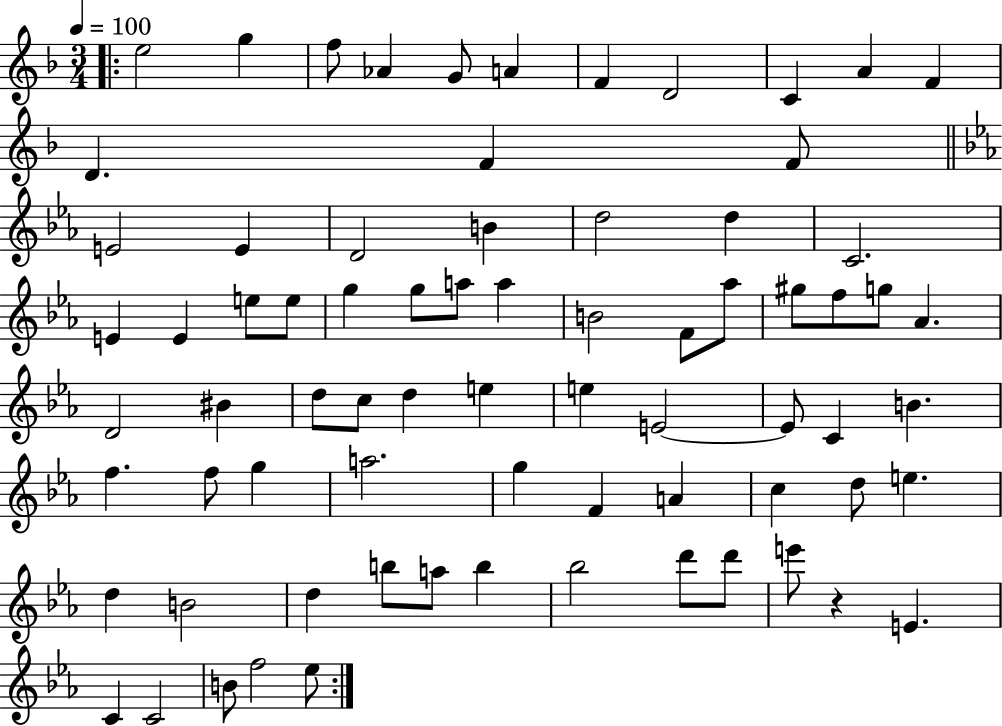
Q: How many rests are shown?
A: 1